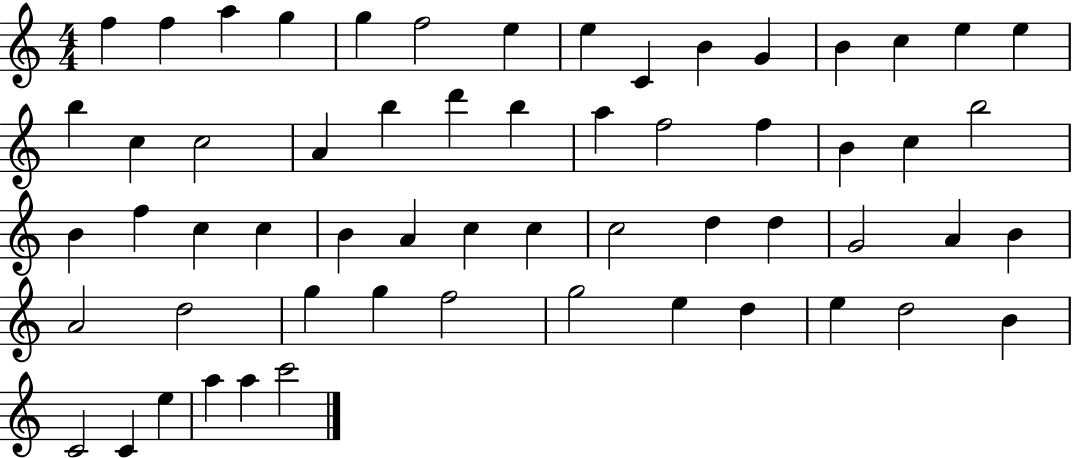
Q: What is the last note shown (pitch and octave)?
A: C6